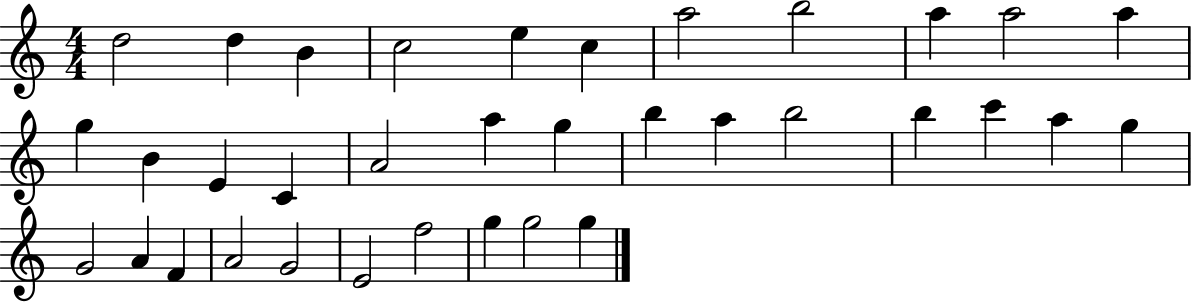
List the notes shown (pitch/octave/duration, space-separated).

D5/h D5/q B4/q C5/h E5/q C5/q A5/h B5/h A5/q A5/h A5/q G5/q B4/q E4/q C4/q A4/h A5/q G5/q B5/q A5/q B5/h B5/q C6/q A5/q G5/q G4/h A4/q F4/q A4/h G4/h E4/h F5/h G5/q G5/h G5/q